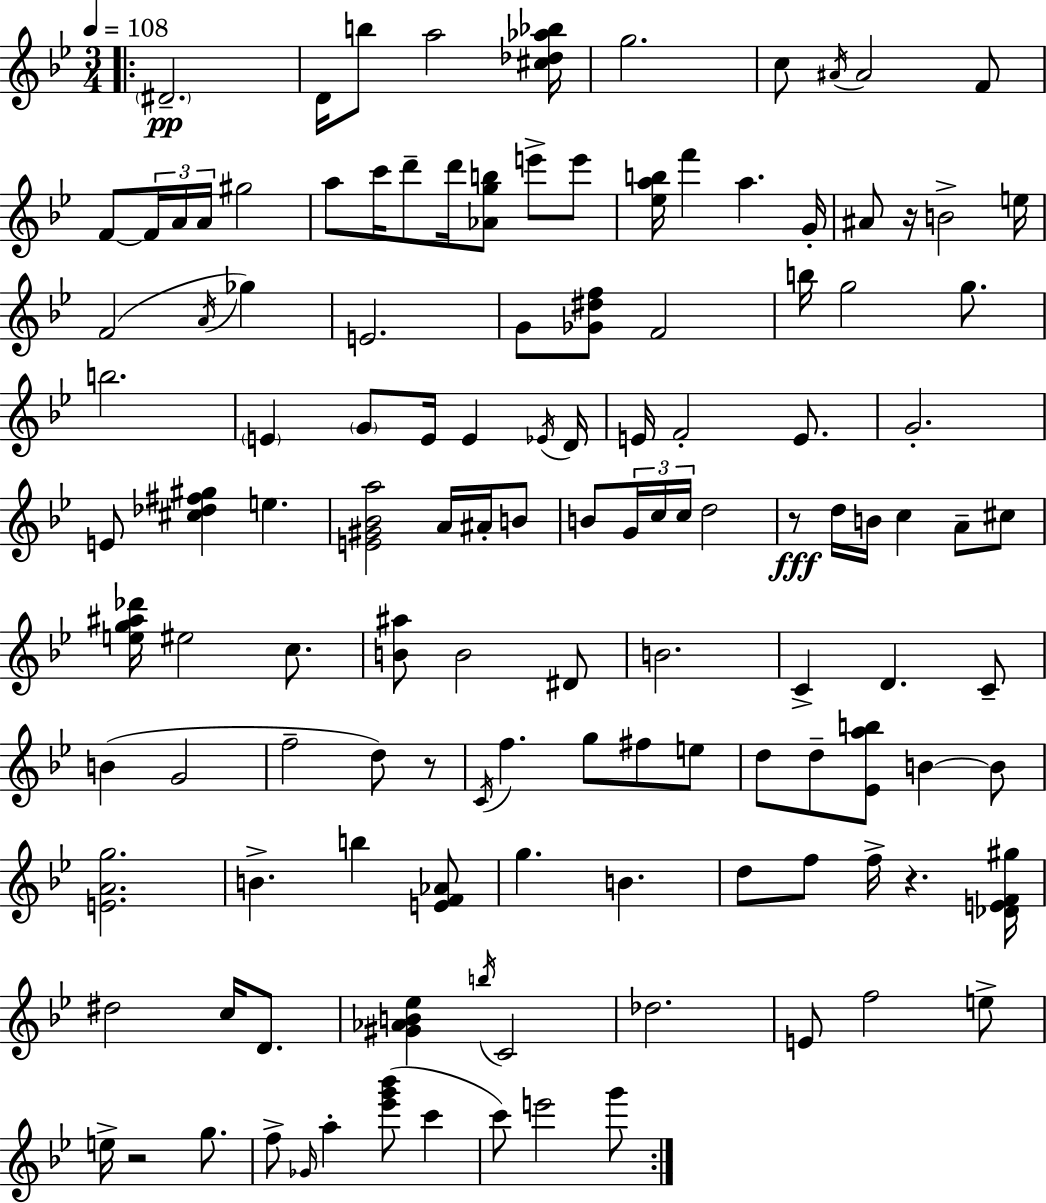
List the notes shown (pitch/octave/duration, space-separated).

D#4/h. D4/s B5/e A5/h [C#5,Db5,Ab5,Bb5]/s G5/h. C5/e {A#4/s} A#4/h F4/e F4/e 3(F4/s A4/s A4/s) G#5/h A5/e C6/s D6/e D6/s [Ab4,G5,B5]/e E6/e E6/e [Eb5,A5,B5]/s F6/q A5/q. G4/s A#4/e R/s B4/h E5/s F4/h {A4/s} Gb5/q E4/h. G4/e [Gb4,D#5,F5]/e F4/h B5/s G5/h G5/e. B5/h. E4/q G4/e E4/s E4/q {Eb4/s} D4/s E4/s F4/h E4/e. G4/h. E4/e [C#5,Db5,F#5,G#5]/q E5/q. [E4,G#4,Bb4,A5]/h A4/s A#4/s B4/e B4/e 3(G4/s C5/s C5/s) D5/h R/e D5/s B4/s C5/q A4/e C#5/e [E5,G5,A#5,Db6]/s E#5/h C5/e. [B4,A#5]/e B4/h D#4/e B4/h. C4/q D4/q. C4/e B4/q G4/h F5/h D5/e R/e {C4/s} F5/q. G5/e F#5/e E5/e D5/e D5/e [Eb4,A5,B5]/e B4/q B4/e [E4,A4,G5]/h. B4/q. B5/q [E4,F4,Ab4]/e G5/q. B4/q. D5/e F5/e F5/s R/q. [Db4,E4,F4,G#5]/s D#5/h C5/s D4/e. [G#4,Ab4,B4,Eb5]/q {B5/s} C4/h Db5/h. E4/e F5/h E5/e E5/s R/h G5/e. F5/e {Gb4/s} A5/q [Eb6,G6,Bb6]/e C6/q C6/e E6/h G6/e